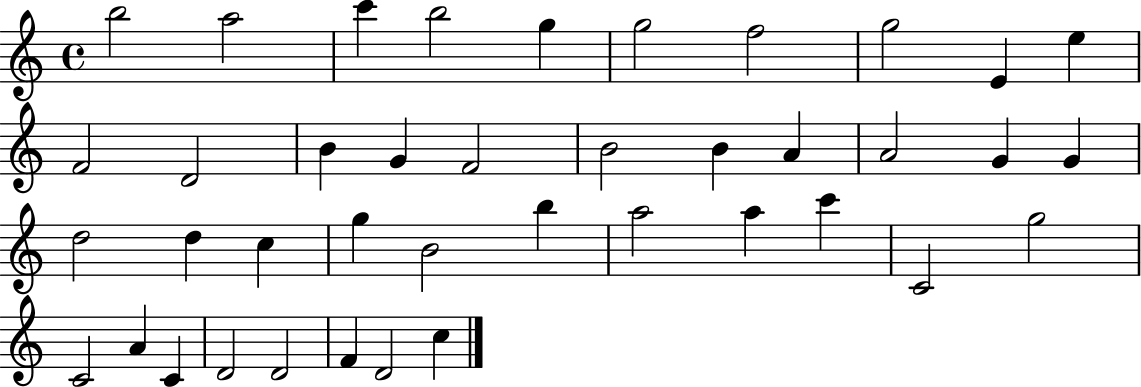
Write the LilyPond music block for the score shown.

{
  \clef treble
  \time 4/4
  \defaultTimeSignature
  \key c \major
  b''2 a''2 | c'''4 b''2 g''4 | g''2 f''2 | g''2 e'4 e''4 | \break f'2 d'2 | b'4 g'4 f'2 | b'2 b'4 a'4 | a'2 g'4 g'4 | \break d''2 d''4 c''4 | g''4 b'2 b''4 | a''2 a''4 c'''4 | c'2 g''2 | \break c'2 a'4 c'4 | d'2 d'2 | f'4 d'2 c''4 | \bar "|."
}